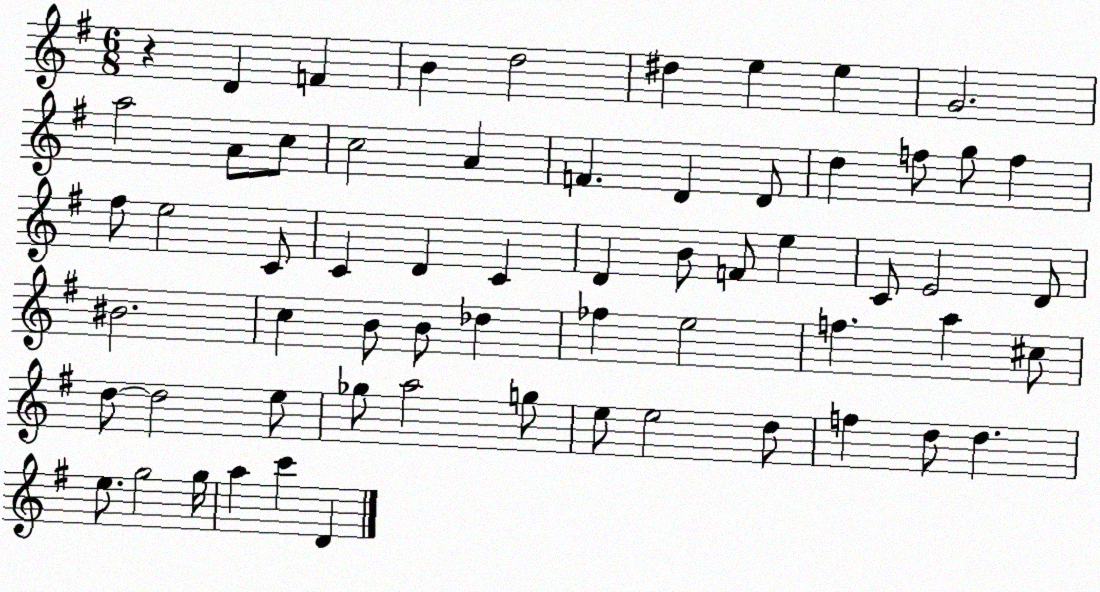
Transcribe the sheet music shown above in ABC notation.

X:1
T:
M:6/8
L:1/8
K:G
z2 D2 =F2 | B2 d4 | ^d2 e2 e2 | G6 |
a4 A c | c4 A2 | =F3 D2 D | d2 =f g =f2 |
f e4 C | C2 D2 C2 | D2 B =F e2 | C E4 D |
^B6 | c2 B B _d2 | _f2 e4 | =f3 a2 ^c |
d- d4 e | _g a4 =g | e e4 d | =f2 d d3 |
e3/2 g4 g/2 | a2 c'2 D2 |]